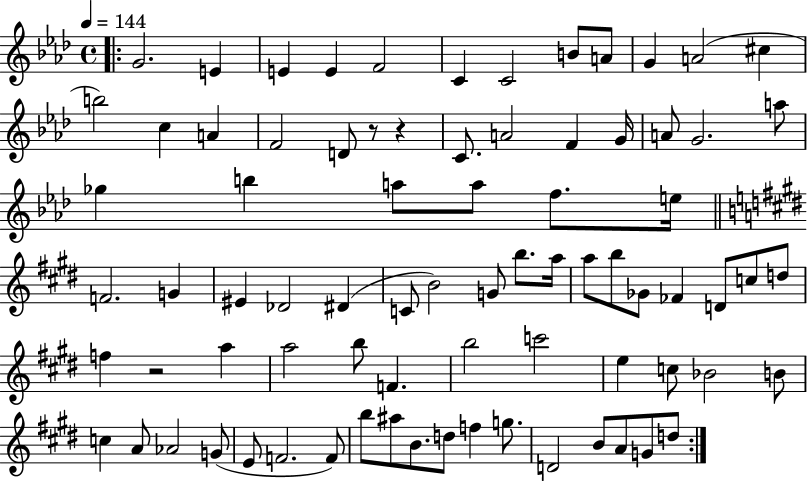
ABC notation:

X:1
T:
M:C
L:1/8
Q:1/4=144
K:Ab
|: G6 =E2 | =E2 =E2 F4 | C2 C4 =B =A | G2 (=A4 ^c2 |
=b4) c2 =A2 | F4 =D z z2 | C3/2 =A4 F2 G/2 | =A G6 =a |
_g2 =b2 =a =a f3/2 =e/2 ||
K:E
=F6 =G2 | ^E2 _D4 (^D2 | =C B4) =G b3/2 a/2 | a b _G _F2 =D =c =d |
=f2 z4 a2 | a4 b =F3 | b4 =c'4 | e2 =c _B4 =B |
=c2 A _A4 (=G | E =F6 =F) | b ^a B3/2 =d =f2 =g3/2 | =D4 B A =G =d :|